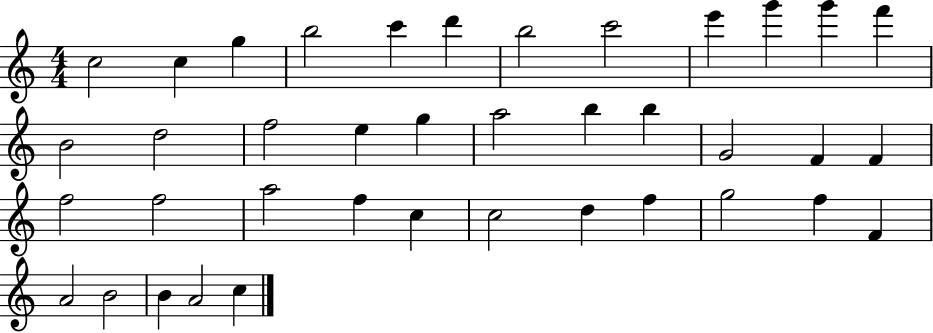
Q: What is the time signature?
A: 4/4